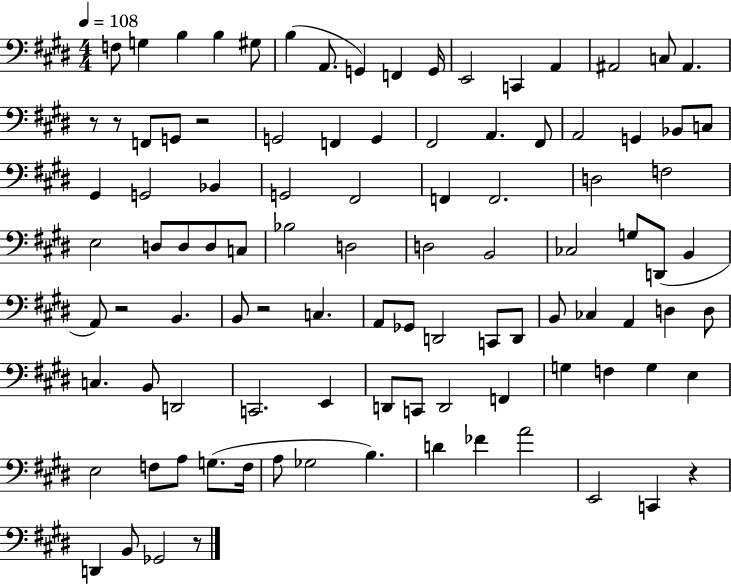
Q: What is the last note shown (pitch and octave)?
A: Gb2